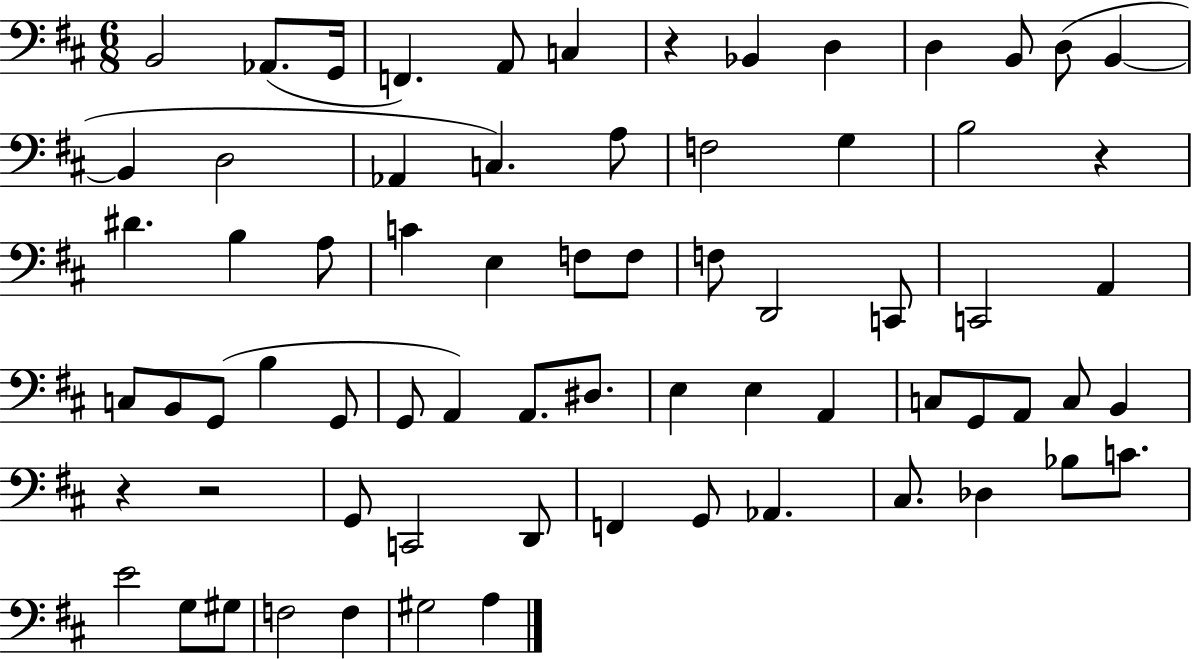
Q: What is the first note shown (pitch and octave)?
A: B2